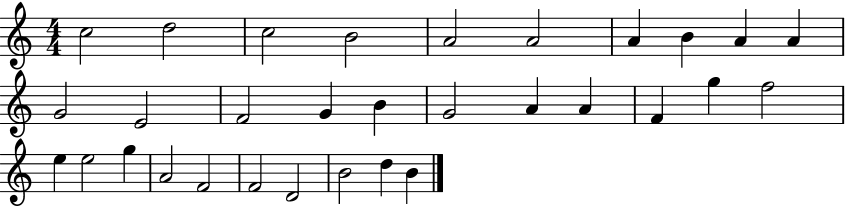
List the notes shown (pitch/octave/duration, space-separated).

C5/h D5/h C5/h B4/h A4/h A4/h A4/q B4/q A4/q A4/q G4/h E4/h F4/h G4/q B4/q G4/h A4/q A4/q F4/q G5/q F5/h E5/q E5/h G5/q A4/h F4/h F4/h D4/h B4/h D5/q B4/q